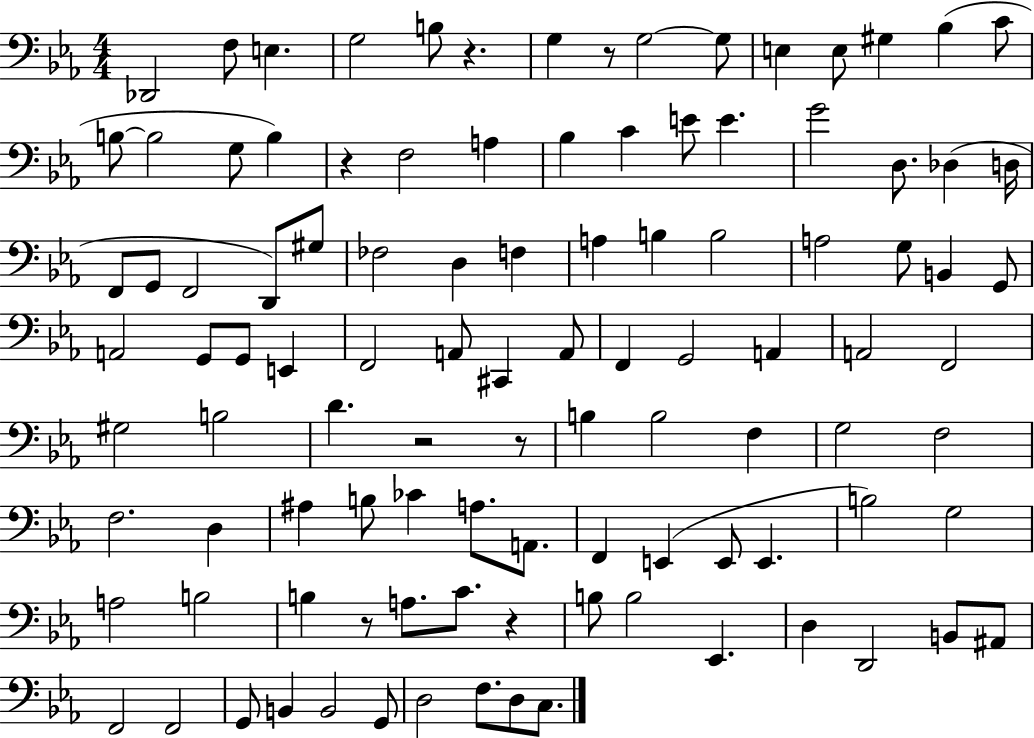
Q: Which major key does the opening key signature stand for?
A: Eb major